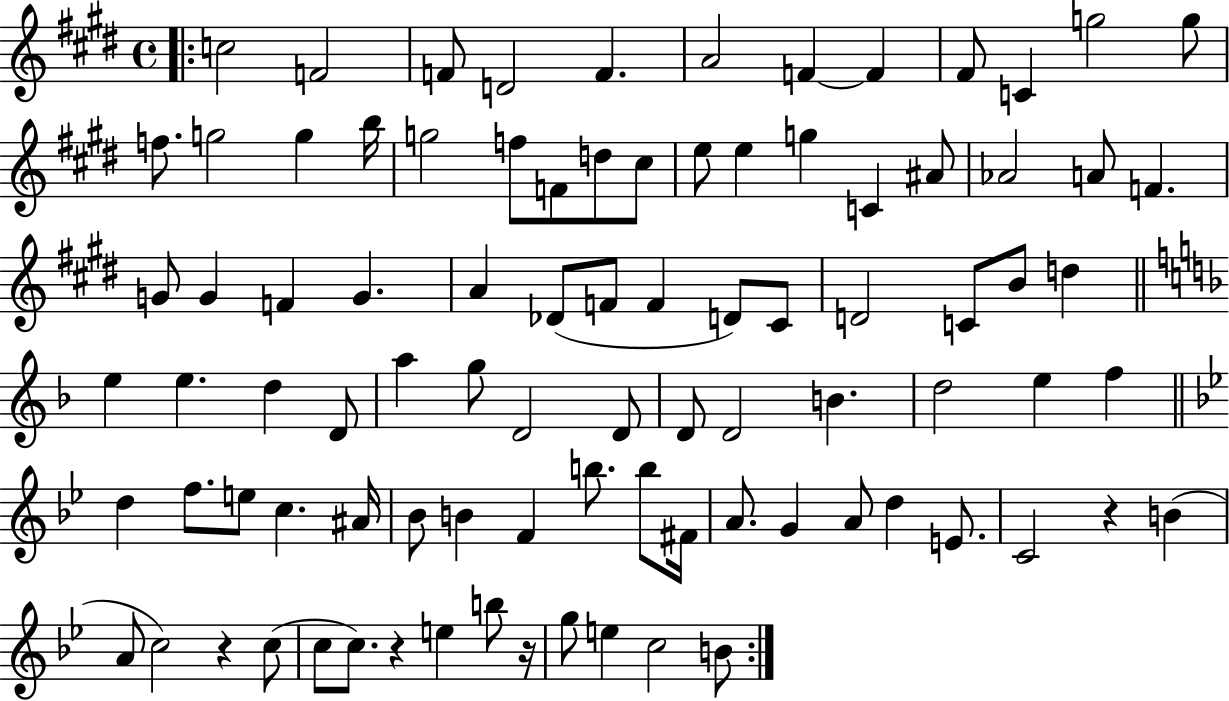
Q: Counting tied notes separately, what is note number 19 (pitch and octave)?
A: F4